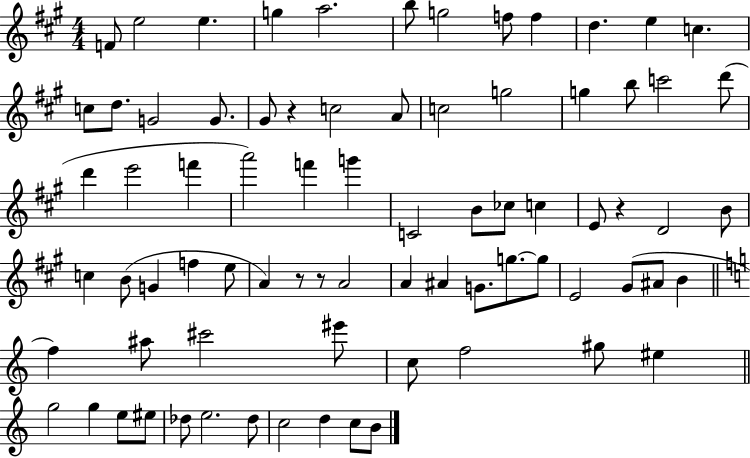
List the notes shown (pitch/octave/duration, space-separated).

F4/e E5/h E5/q. G5/q A5/h. B5/e G5/h F5/e F5/q D5/q. E5/q C5/q. C5/e D5/e. G4/h G4/e. G#4/e R/q C5/h A4/e C5/h G5/h G5/q B5/e C6/h D6/e D6/q E6/h F6/q A6/h F6/q G6/q C4/h B4/e Cb5/e C5/q E4/e R/q D4/h B4/e C5/q B4/e G4/q F5/q E5/e A4/q R/e R/e A4/h A4/q A#4/q G4/e. G5/e. G5/e E4/h G#4/e A#4/e B4/q F5/q A#5/e C#6/h E#6/e C5/e F5/h G#5/e E#5/q G5/h G5/q E5/e E#5/e Db5/e E5/h. Db5/e C5/h D5/q C5/e B4/e